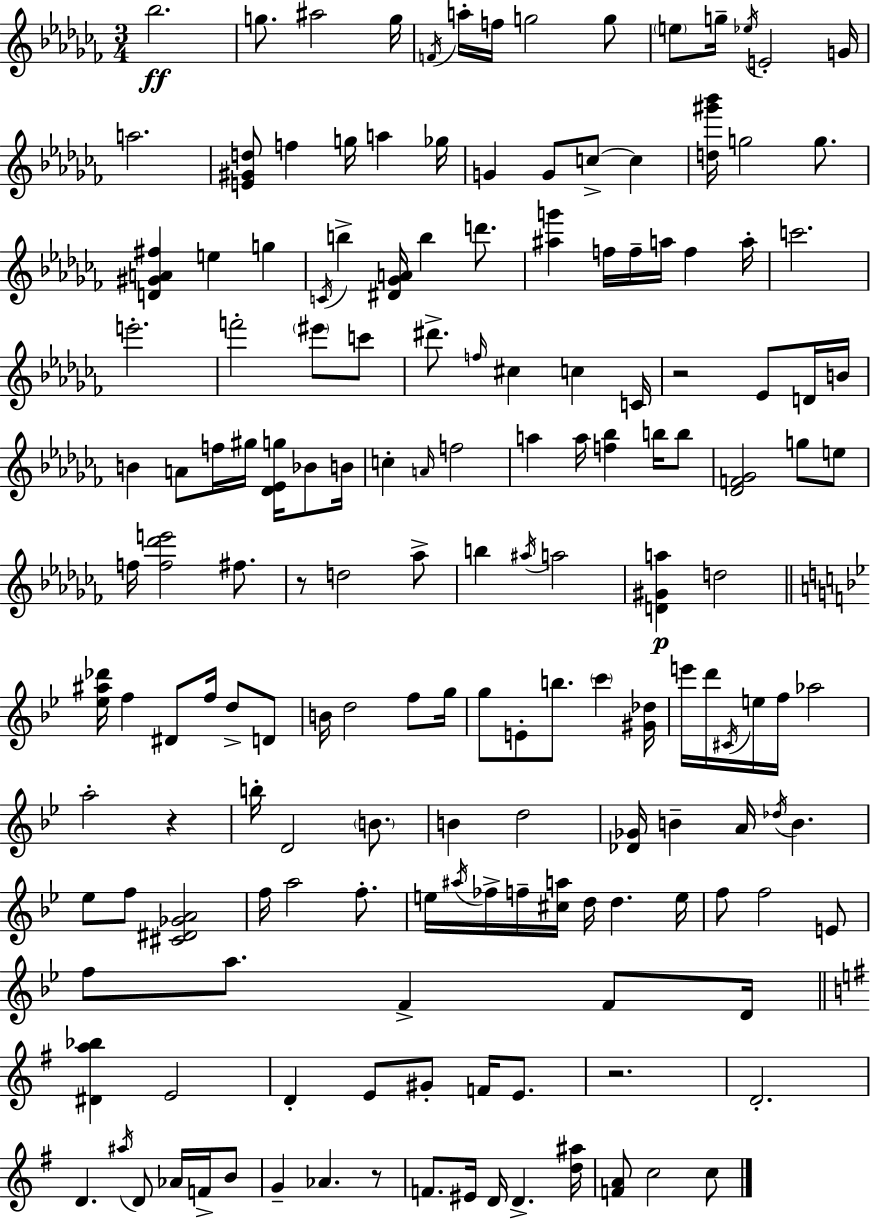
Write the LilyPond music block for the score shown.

{
  \clef treble
  \numericTimeSignature
  \time 3/4
  \key aes \minor
  bes''2.\ff | g''8. ais''2 g''16 | \acciaccatura { f'16 } a''16-. f''16 g''2 g''8 | \parenthesize e''8 g''16-- \acciaccatura { ees''16 } e'2-. g'16 | \break a''2. | <e' gis' d''>8 f''4 g''16 a''4 ges''16 | g'4 g'8 c''8->~ c''4 | <d'' gis''' bes'''>16 g''2 g''8. | \break <d' gis' a' fis''>4 e''4 g''4 | \acciaccatura { c'16 } b''4-> <dis' ges' a'>16 b''4 d'''8. | <ais'' g'''>4 f''16 f''16-- a''16 f''4 a''16-. | c'''2. | \break e'''2.-. | f'''2-. \parenthesize eis'''8 c'''8 | dis'''8.-> \grace { f''16 } cis''4 c''4 c'16 | r2 ees'8 d'16 b'16 | \break b'4 a'8 f''16 gis''16 <des' ees' g''>16 bes'8 b'16 | c''4-. \grace { a'16 } f''2 | a''4 a''16 <f'' bes''>4 b''16 b''8 | <des' f' ges'>2 g''8 e''8 | \break f''16 <f'' des''' e'''>2 fis''8. | r8 d''2 aes''8-> | b''4 \acciaccatura { ais''16 } a''2 | <d' gis' a''>4\p d''2 | \break \bar "||" \break \key bes \major <ees'' ais'' des'''>16 f''4 dis'8 f''16 d''8-> d'8 | b'16 d''2 f''8 g''16 | g''8 e'8-. b''8. \parenthesize c'''4 <gis' des''>16 | e'''16 d'''16 \acciaccatura { cis'16 } e''16 f''16 aes''2 | \break a''2-. r4 | b''16-. d'2 \parenthesize b'8. | b'4 d''2 | <des' ges'>16 b'4-- a'16 \acciaccatura { des''16 } b'4. | \break ees''8 f''8 <cis' dis' ges' a'>2 | f''16 a''2 f''8.-. | e''16 \acciaccatura { ais''16 } fes''16-> f''16-- <cis'' a''>16 d''16 d''4. e''16 | f''8 f''2 e'8 | \break f''8 a''8. f'4-> f'8 d'16 | \bar "||" \break \key e \minor <dis' a'' bes''>4 e'2 | d'4-. e'8 gis'8-. f'16 e'8. | r2. | d'2.-. | \break d'4. \acciaccatura { ais''16 } d'8 aes'16 f'16-> b'8 | g'4-- aes'4. r8 | f'8. eis'16 d'16 d'4.-> <d'' ais''>16 | <f' a'>8 c''2 c''8 | \break \bar "|."
}